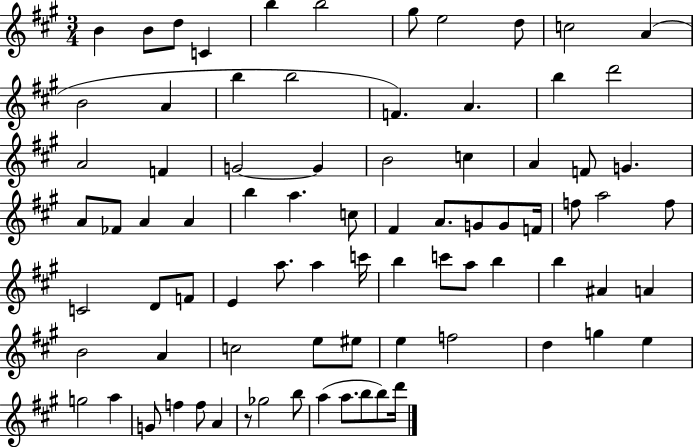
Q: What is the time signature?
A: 3/4